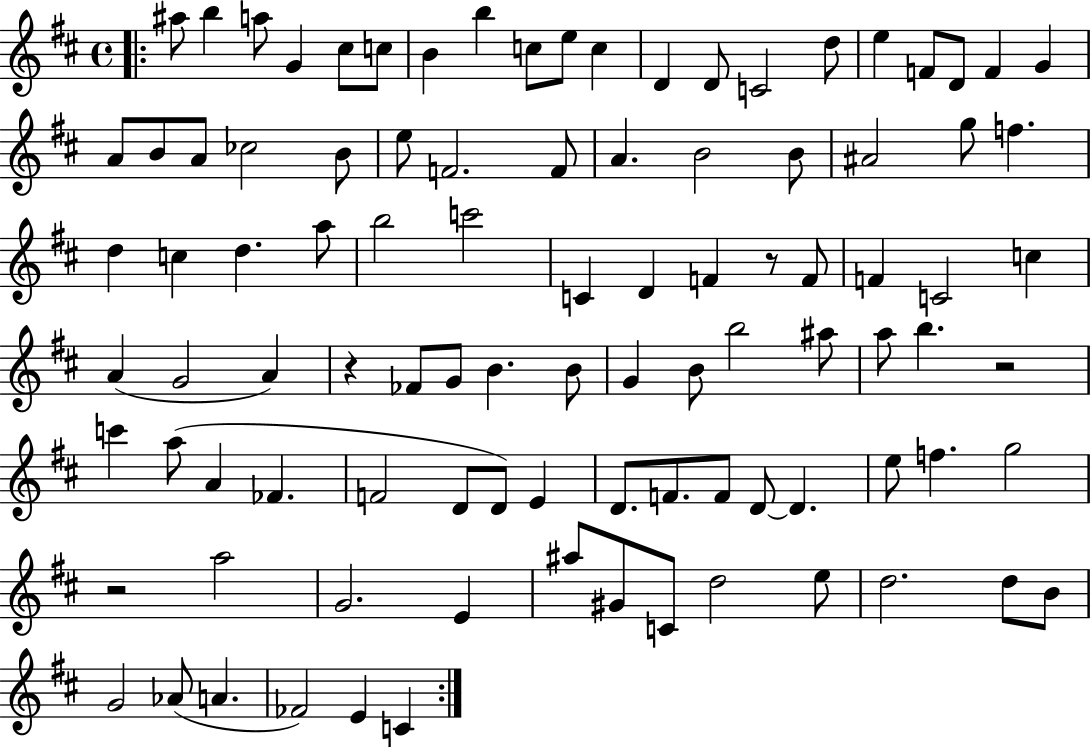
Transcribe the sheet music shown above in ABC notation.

X:1
T:
M:C
L:1/8
K:D
|: ^a b2 =a G2 c =c | B2 b2 =c e =c2 | D2 D =C4 d | e2 =F D =F2 G2 |
A B A _c4 B | e =F6 =F | A3 B4 B | ^A4 g =f3 |
d2 =c2 d3 a | b4 =c'4 | =C2 D2 =F2 z =F | =F2 =C4 =c2 |
(A2 G4 A2) | z2 _F G B3 B | G2 B b4 ^a | a b3 z4 |
=c'2 (a A2 _F3 | =F4 D D) E2 | D3/2 =F3/2 =F D- D3 | e =f3 g4 |
z4 a4 | G6 E2 | ^a ^G =C d4 e | d6 d B |
G4 (_A =A3 | _F4) E2 =C2 :|